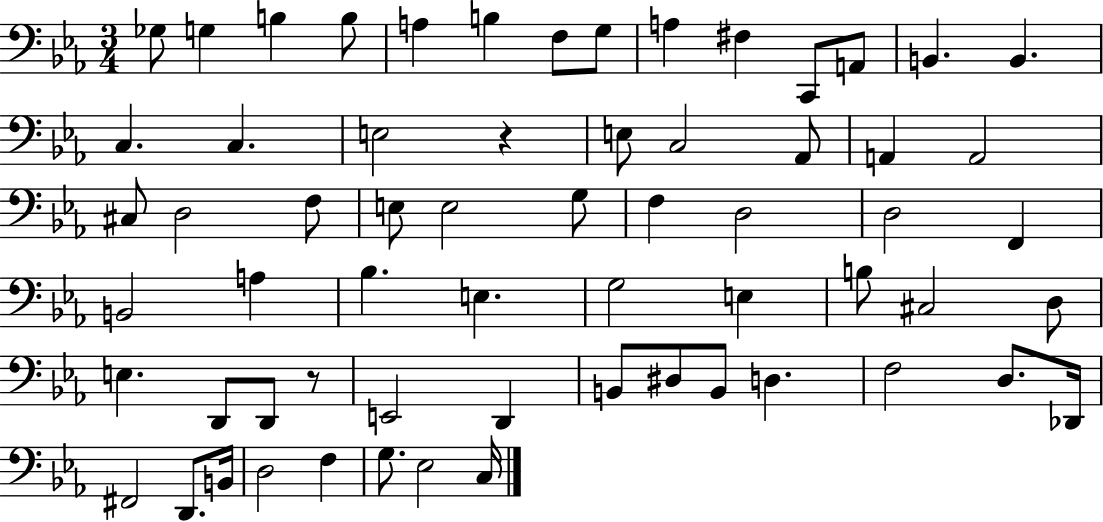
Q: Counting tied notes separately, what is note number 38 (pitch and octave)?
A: E3